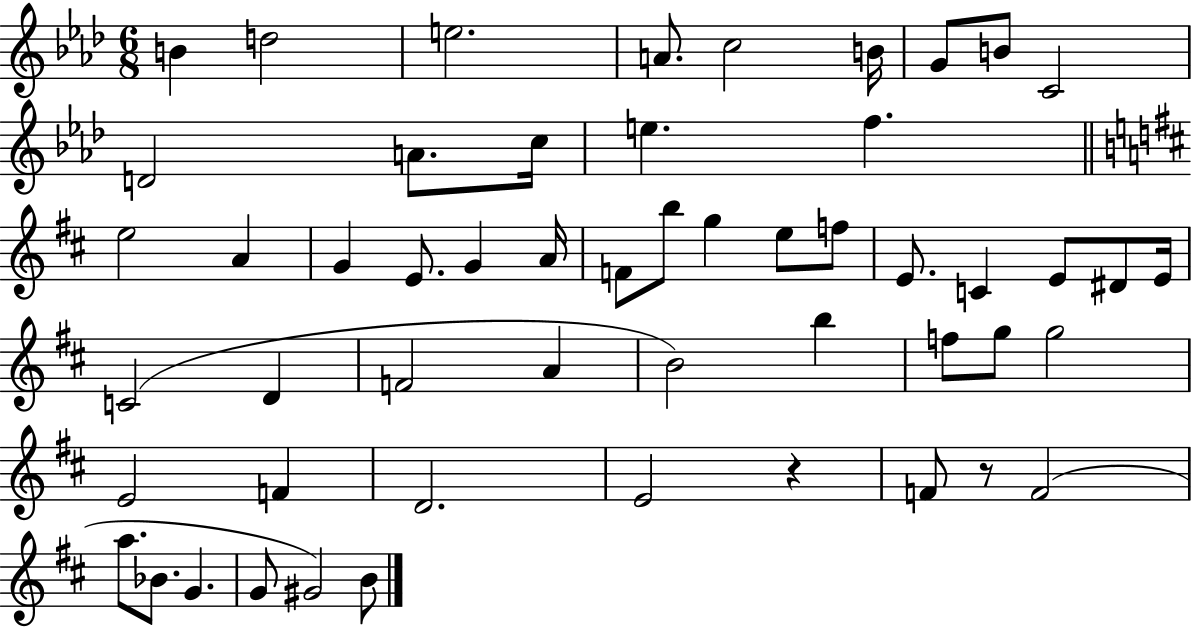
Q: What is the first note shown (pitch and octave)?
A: B4